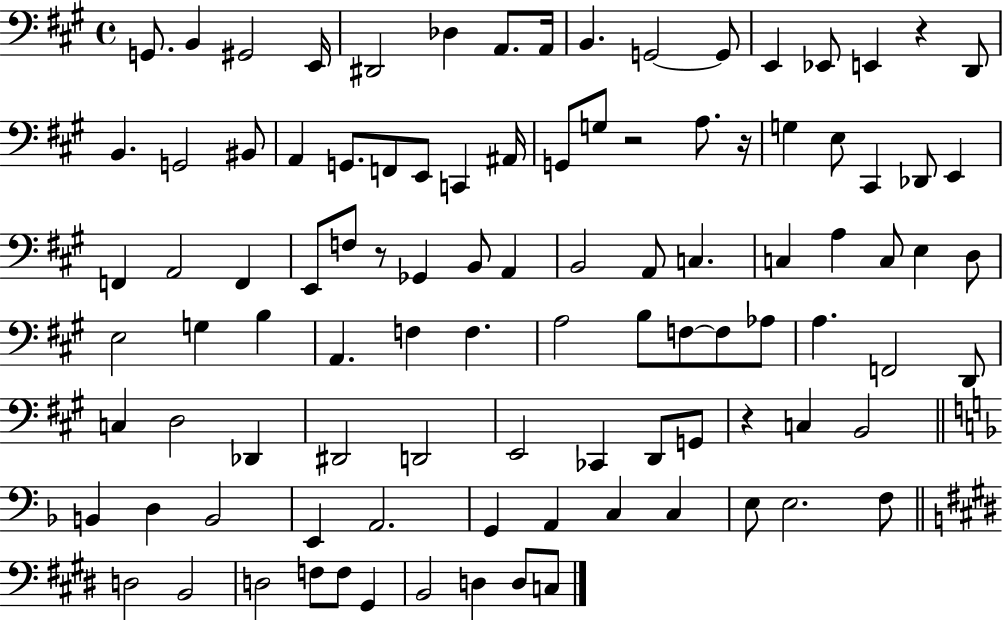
G2/e. B2/q G#2/h E2/s D#2/h Db3/q A2/e. A2/s B2/q. G2/h G2/e E2/q Eb2/e E2/q R/q D2/e B2/q. G2/h B#2/e A2/q G2/e. F2/e E2/e C2/q A#2/s G2/e G3/e R/h A3/e. R/s G3/q E3/e C#2/q Db2/e E2/q F2/q A2/h F2/q E2/e F3/e R/e Gb2/q B2/e A2/q B2/h A2/e C3/q. C3/q A3/q C3/e E3/q D3/e E3/h G3/q B3/q A2/q. F3/q F3/q. A3/h B3/e F3/e F3/e Ab3/e A3/q. F2/h D2/e C3/q D3/h Db2/q D#2/h D2/h E2/h Cb2/q D2/e G2/e R/q C3/q B2/h B2/q D3/q B2/h E2/q A2/h. G2/q A2/q C3/q C3/q E3/e E3/h. F3/e D3/h B2/h D3/h F3/e F3/e G#2/q B2/h D3/q D3/e C3/e